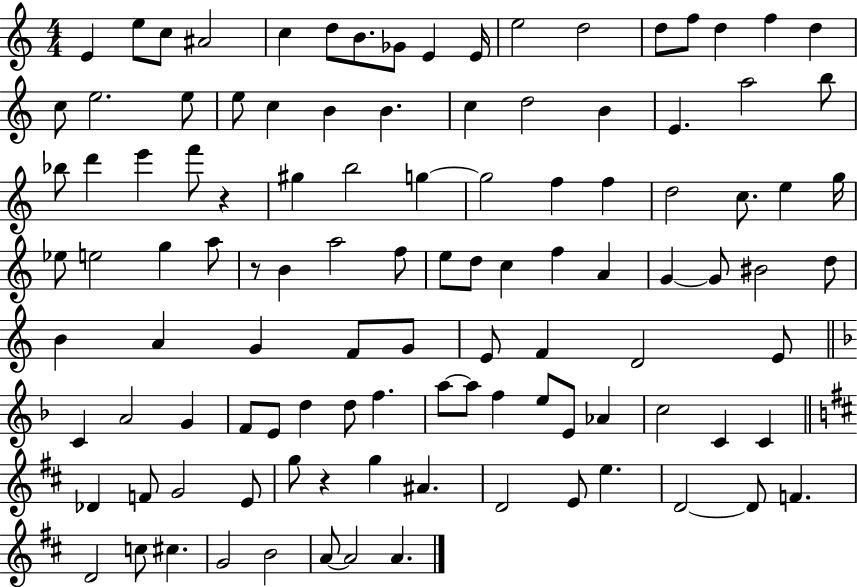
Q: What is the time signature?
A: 4/4